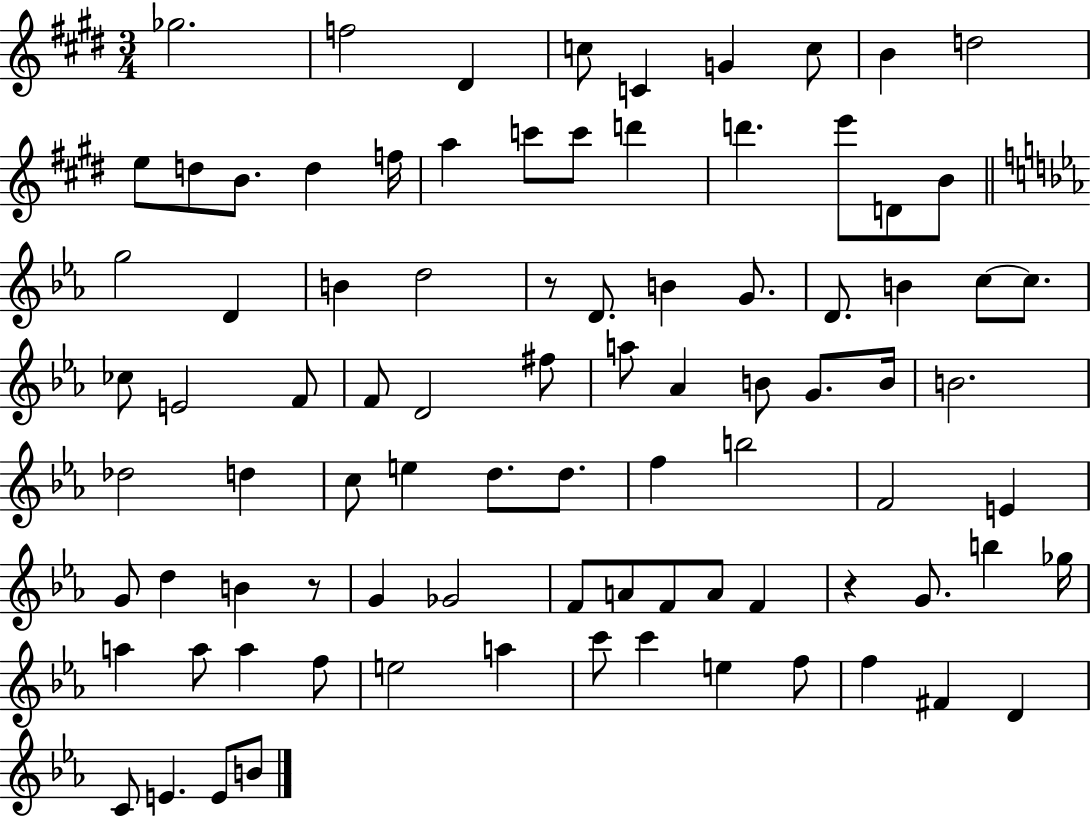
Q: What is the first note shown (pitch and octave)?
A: Gb5